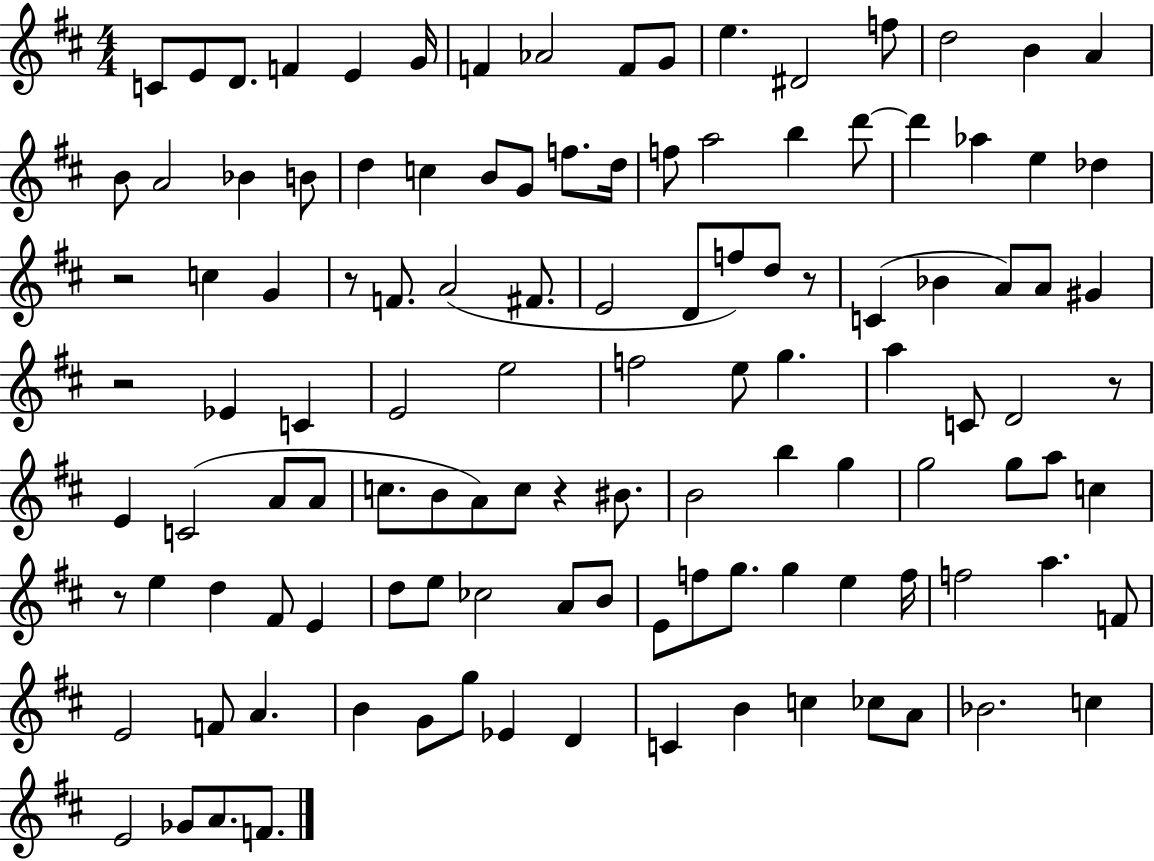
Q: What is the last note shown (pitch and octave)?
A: F4